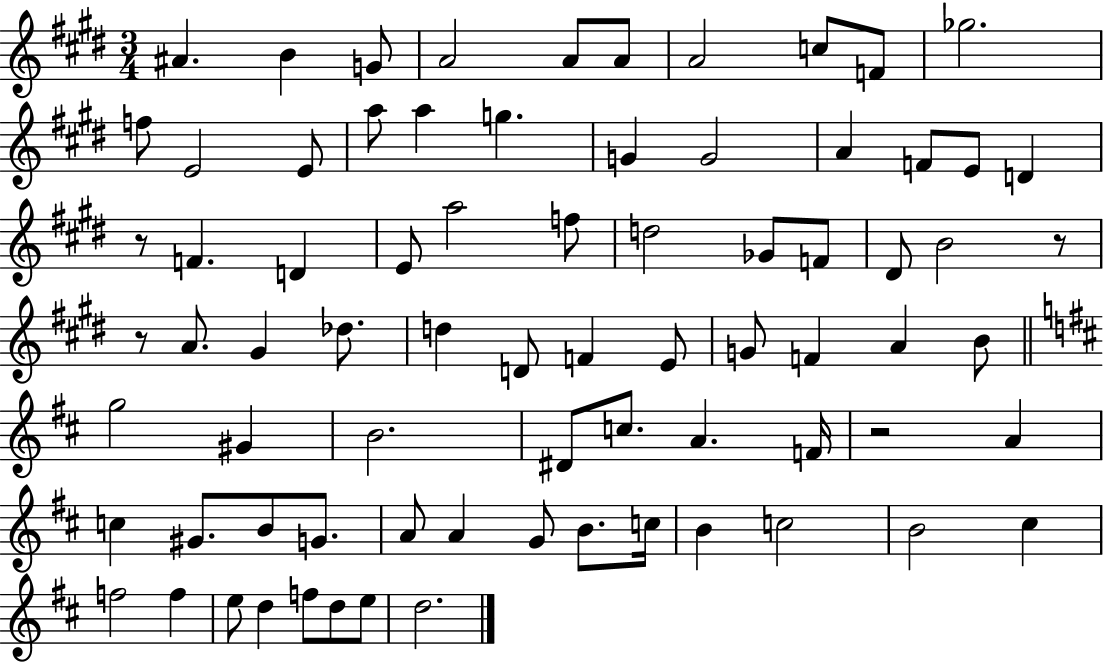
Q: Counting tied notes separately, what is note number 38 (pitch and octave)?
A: F4